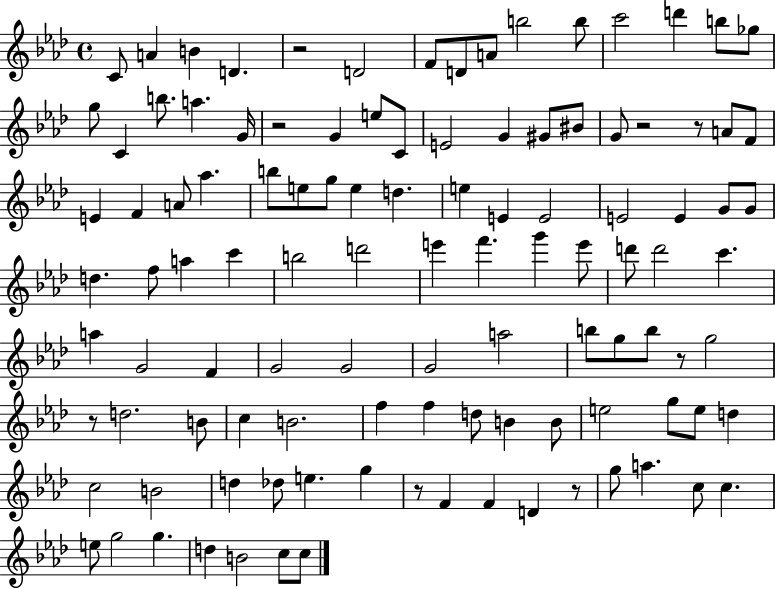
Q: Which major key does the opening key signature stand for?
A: Ab major